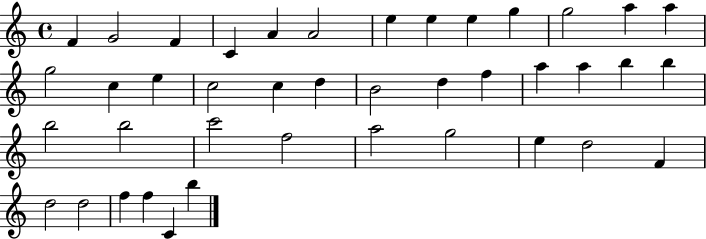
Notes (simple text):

F4/q G4/h F4/q C4/q A4/q A4/h E5/q E5/q E5/q G5/q G5/h A5/q A5/q G5/h C5/q E5/q C5/h C5/q D5/q B4/h D5/q F5/q A5/q A5/q B5/q B5/q B5/h B5/h C6/h F5/h A5/h G5/h E5/q D5/h F4/q D5/h D5/h F5/q F5/q C4/q B5/q